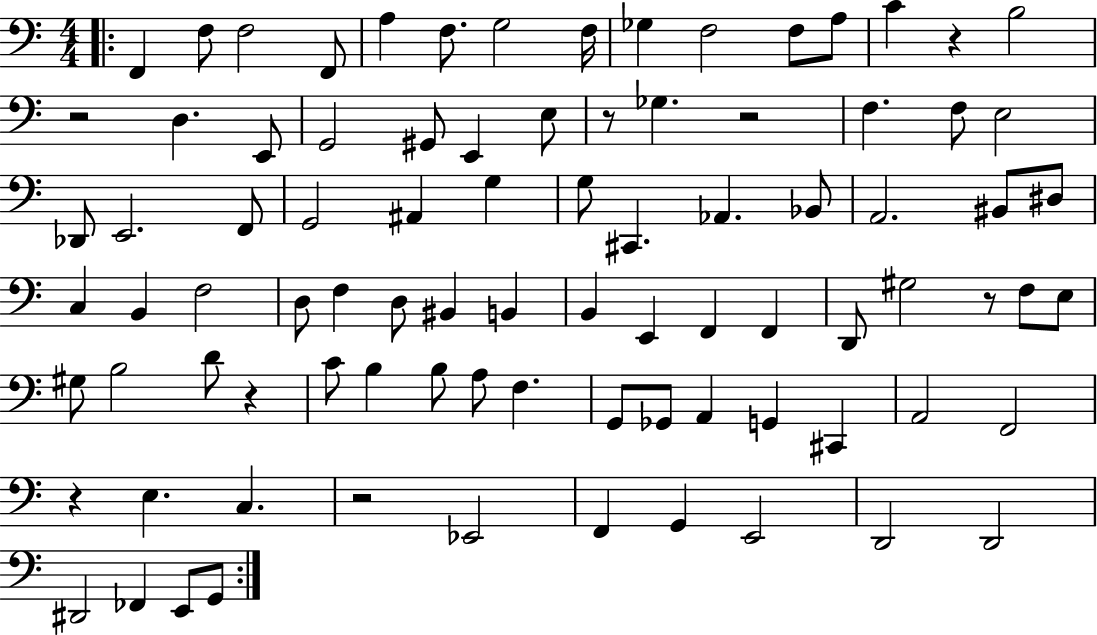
X:1
T:
M:4/4
L:1/8
K:C clef=bass
|: F,,2 F, F,4 F,, | A,2 F,3/2 G,4 F,/2 | _G,2 F,4 F, A, | C2 z2 B,4 |
z4 D,3 E,, | G,,4 ^G,, E,,2 E, | z _G,3 z4 | F,3 F, E,4 |
_D,, E,,6 F,, | G,,4 ^A,,2 G,2 | G, ^C,,3 _A,,3 _B,, | A,,6 ^B,, ^D, |
C,2 B,,2 F,4 | D, F,2 D, ^B,,2 =B,,2 | B,,2 E,,2 F,,2 F,,2 | D,, ^G,4 z F, E, |
^G, B,4 D z2 | C B,2 B, A, F,3 | G,, _G,, A,,2 =G,,2 ^C,,2 | A,,4 F,,4 |
z2 E,3 C,3 | z4 _E,,4 | F,,2 G,,2 E,,4 | D,,4 D,,4 |
^D,,4 _F,,2 E,, G,, :|